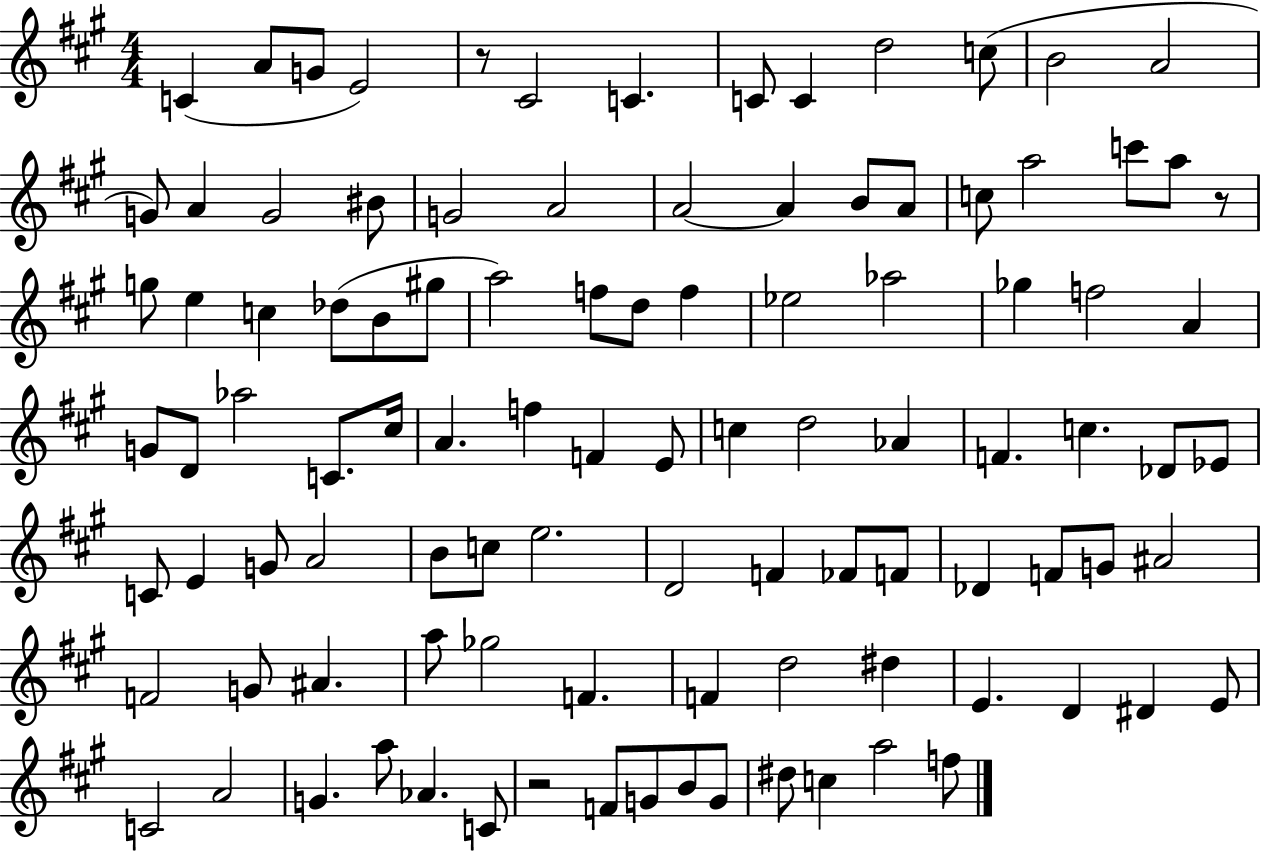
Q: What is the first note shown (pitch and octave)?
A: C4